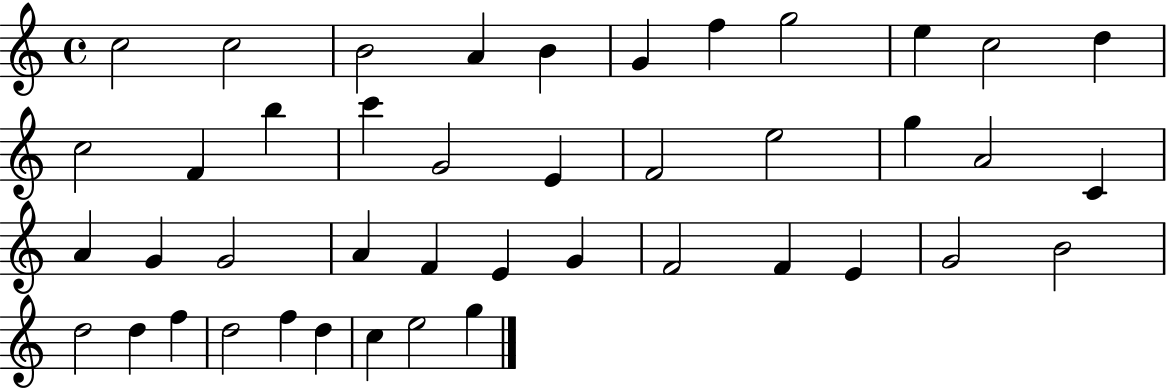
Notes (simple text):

C5/h C5/h B4/h A4/q B4/q G4/q F5/q G5/h E5/q C5/h D5/q C5/h F4/q B5/q C6/q G4/h E4/q F4/h E5/h G5/q A4/h C4/q A4/q G4/q G4/h A4/q F4/q E4/q G4/q F4/h F4/q E4/q G4/h B4/h D5/h D5/q F5/q D5/h F5/q D5/q C5/q E5/h G5/q